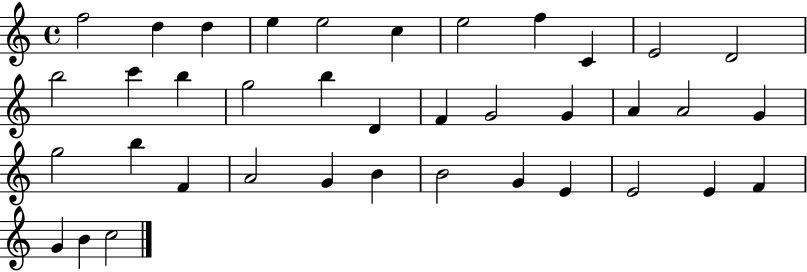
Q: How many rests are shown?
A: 0